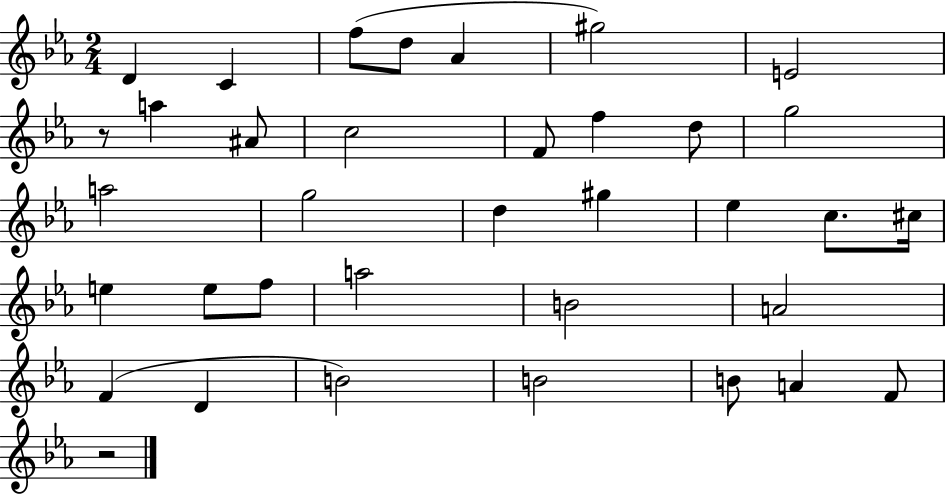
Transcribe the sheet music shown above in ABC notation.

X:1
T:
M:2/4
L:1/8
K:Eb
D2 C2 | (f d A2 | ^g4) | =E4 |
z =a2 ^A | c4 | F f2 d | g4 |
=a4 | g4 | d2 ^g2 | e2 c3/2 ^c/2 |
=e2 =e f | =a4 | =B4 | =A4 |
(F2 D2 | =B4) | =B4 | =B =A2 F |
z4 |]